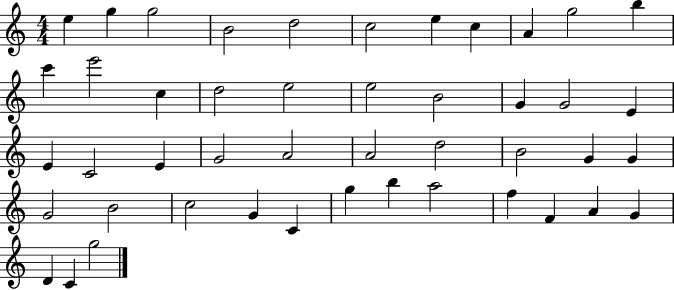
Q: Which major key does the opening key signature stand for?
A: C major